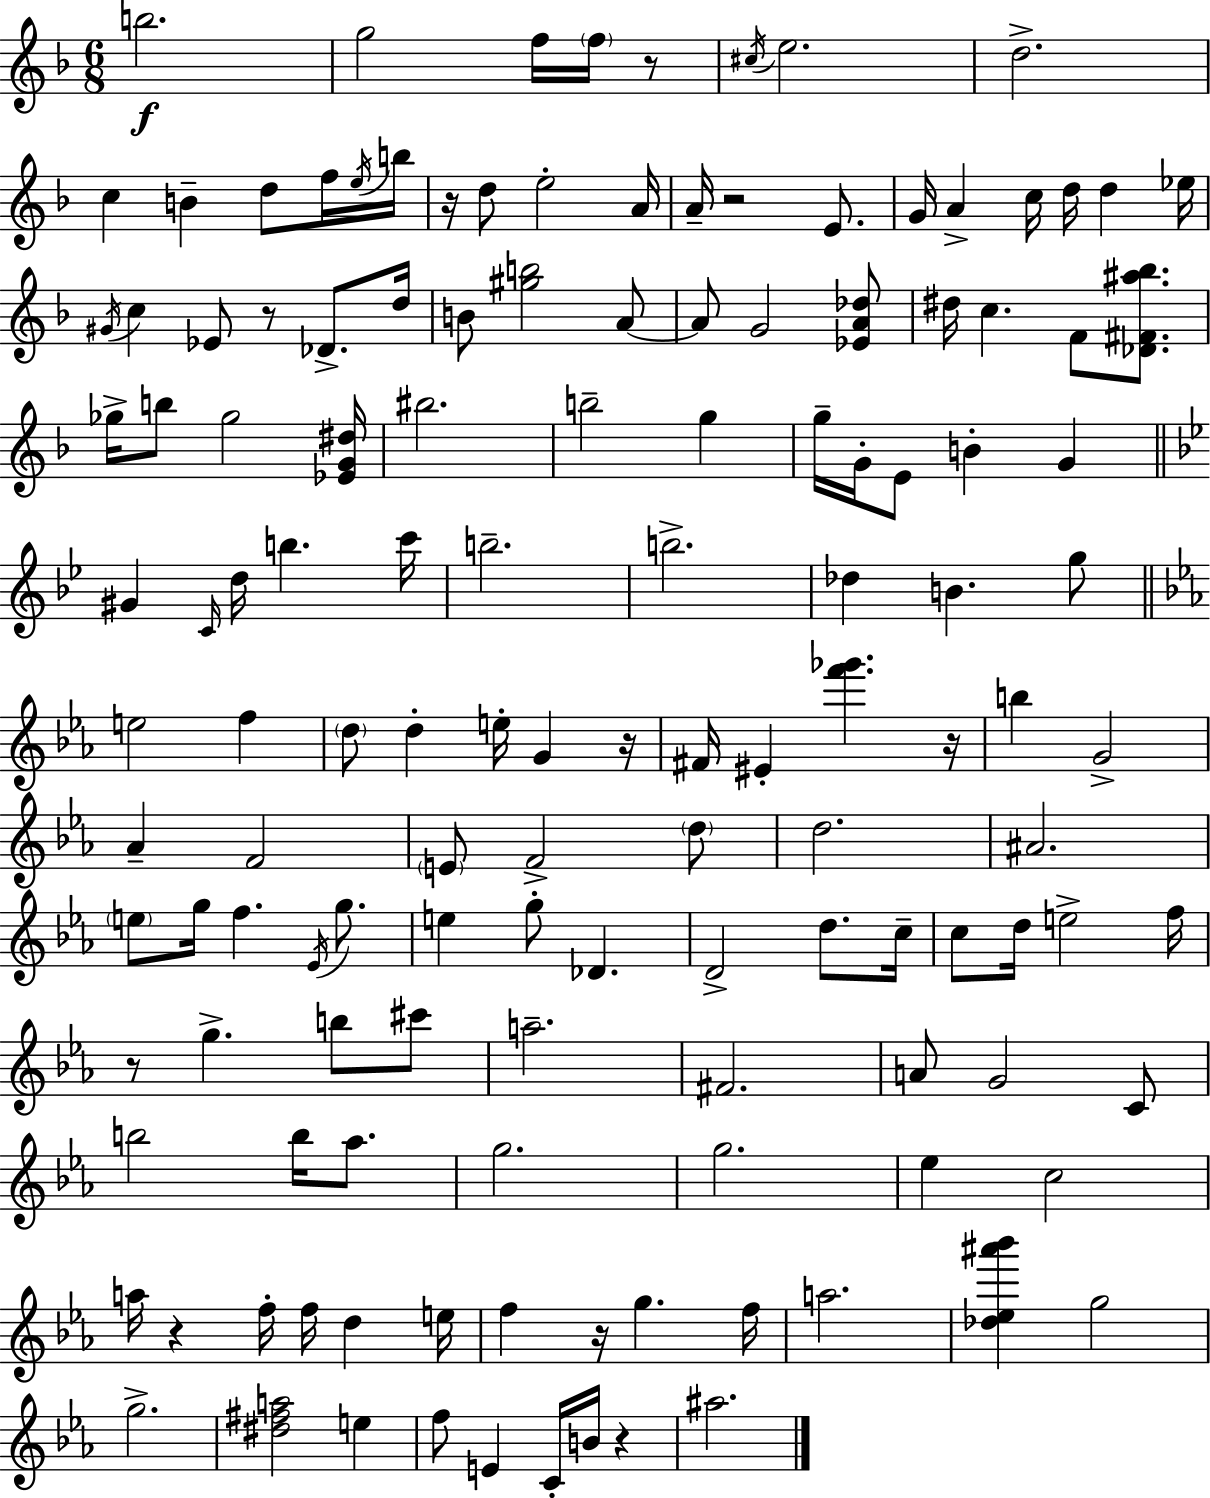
B5/h. G5/h F5/s F5/s R/e {C#5/s} E5/h. D5/h. C5/q B4/q D5/e F5/s {E5/s} B5/s R/s D5/e E5/h A4/s A4/s R/h E4/e. G4/s A4/q C5/s D5/s D5/q Eb5/s {G#4/s} C5/q Eb4/e R/e Db4/e. D5/s B4/e [G#5,B5]/h A4/e A4/e G4/h [Eb4,A4,Db5]/e D#5/s C5/q. F4/e [Db4,F#4,A#5,Bb5]/e. Gb5/s B5/e Gb5/h [Eb4,G4,D#5]/s B#5/h. B5/h G5/q G5/s G4/s E4/e B4/q G4/q G#4/q {C4/s} D5/s B5/q. C6/s B5/h. B5/h. Db5/q B4/q. G5/e E5/h F5/q D5/e D5/q E5/s G4/q R/s F#4/s E#4/q [F6,Gb6]/q. R/s B5/q G4/h Ab4/q F4/h E4/e F4/h D5/e D5/h. A#4/h. E5/e G5/s F5/q. {Eb4/s} G5/e. E5/q G5/e Db4/q. D4/h D5/e. C5/s C5/e D5/s E5/h F5/s R/e G5/q. B5/e C#6/e A5/h. F#4/h. A4/e G4/h C4/e B5/h B5/s Ab5/e. G5/h. G5/h. Eb5/q C5/h A5/s R/q F5/s F5/s D5/q E5/s F5/q R/s G5/q. F5/s A5/h. [Db5,Eb5,A#6,Bb6]/q G5/h G5/h. [D#5,F#5,A5]/h E5/q F5/e E4/q C4/s B4/s R/q A#5/h.